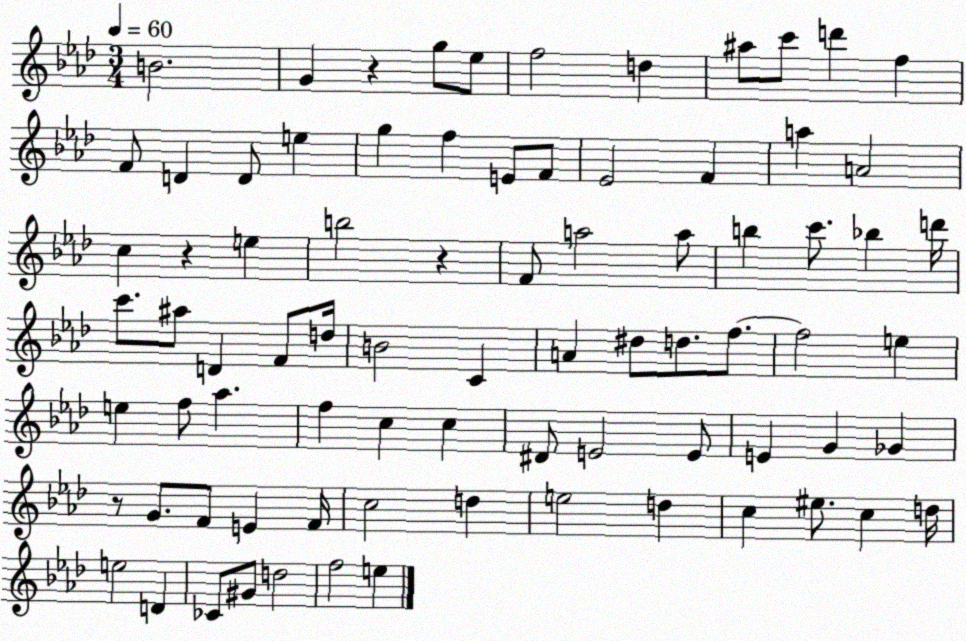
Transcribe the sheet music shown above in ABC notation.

X:1
T:
M:3/4
L:1/8
Q:1/4=60
K:Ab
=B6 | G2 z2 g e | f4 =d2 | ^a c' =d'2 f2 |
F =D2 =D =e2 | g2 f2 =E F | E4 F2 | =a2 =A4 |
c2 z2 =e2 | =b4 z2 | F =a4 =a | =b2 c'3/2 _b2 =d'/2 |
c'3/2 ^a =D2 F =d/2 | =B4 C2 | =A2 ^d =d3/2 f3/2- | f4 =e2 |
=e2 f a3 | f2 c2 c2 | ^D =E4 =E | =E2 G2 _G2 |
z G3/2 F =E2 F/2 | c4 =d2 | =e4 =d2 | c2 ^e3/2 c2 =d/2 |
=e4 =D2 | _C ^G =d4 | f4 =e2 |]